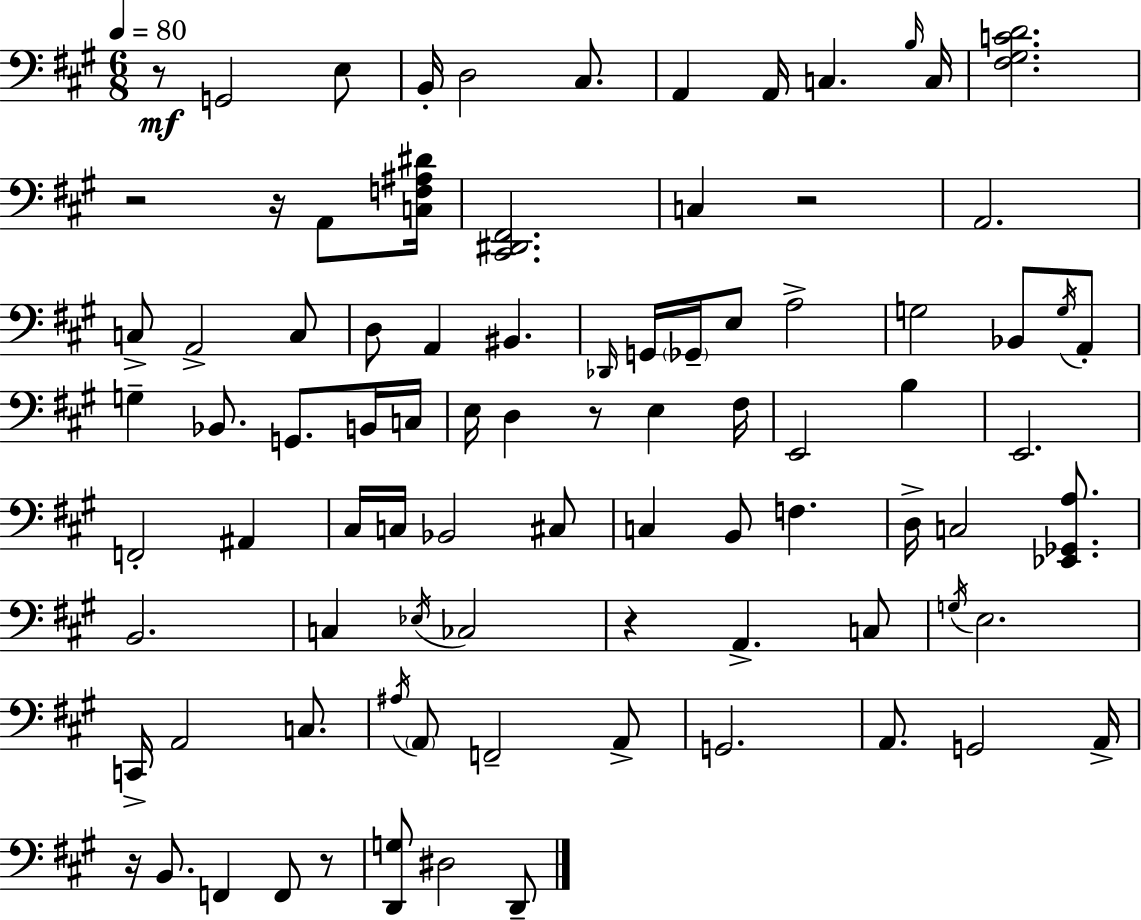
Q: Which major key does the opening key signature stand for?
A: A major